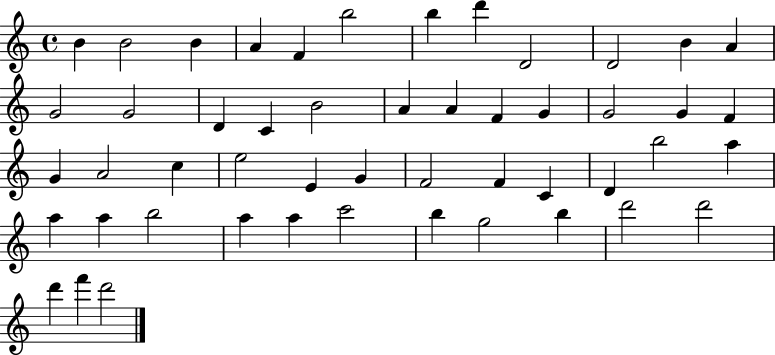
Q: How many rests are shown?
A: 0